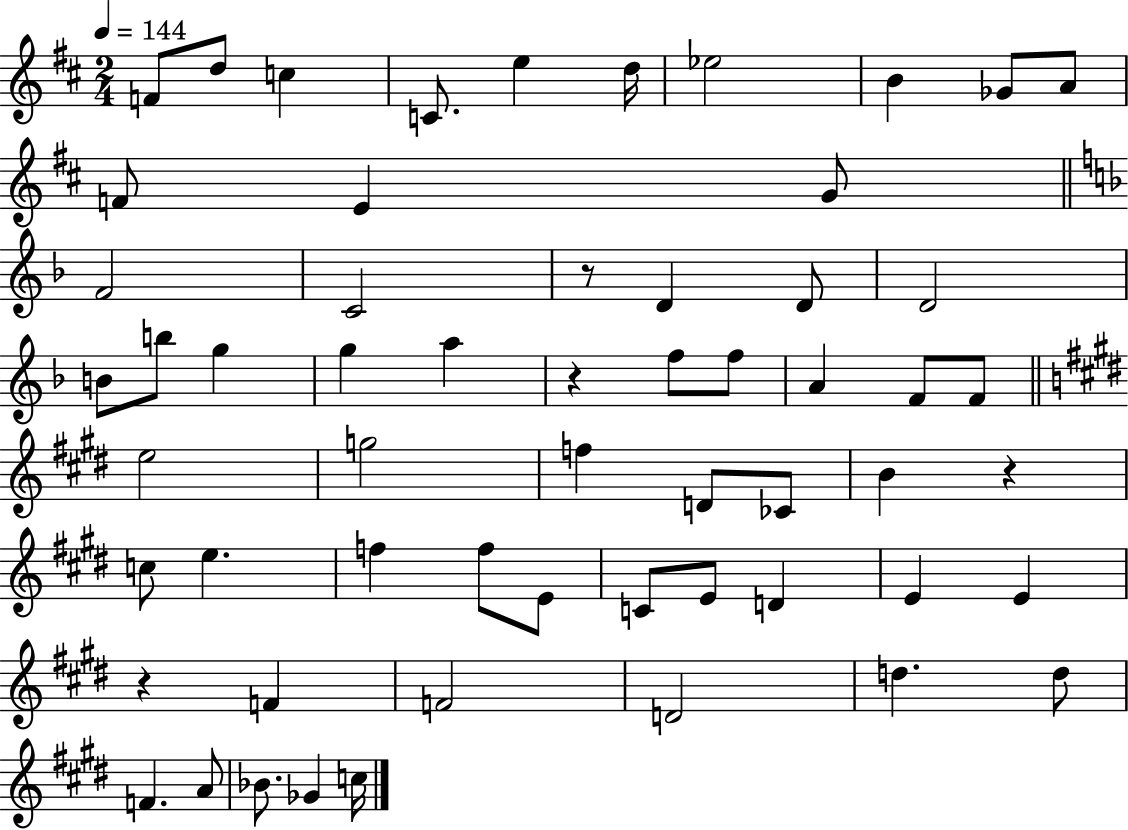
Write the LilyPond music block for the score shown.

{
  \clef treble
  \numericTimeSignature
  \time 2/4
  \key d \major
  \tempo 4 = 144
  f'8 d''8 c''4 | c'8. e''4 d''16 | ees''2 | b'4 ges'8 a'8 | \break f'8 e'4 g'8 | \bar "||" \break \key d \minor f'2 | c'2 | r8 d'4 d'8 | d'2 | \break b'8 b''8 g''4 | g''4 a''4 | r4 f''8 f''8 | a'4 f'8 f'8 | \break \bar "||" \break \key e \major e''2 | g''2 | f''4 d'8 ces'8 | b'4 r4 | \break c''8 e''4. | f''4 f''8 e'8 | c'8 e'8 d'4 | e'4 e'4 | \break r4 f'4 | f'2 | d'2 | d''4. d''8 | \break f'4. a'8 | bes'8. ges'4 c''16 | \bar "|."
}